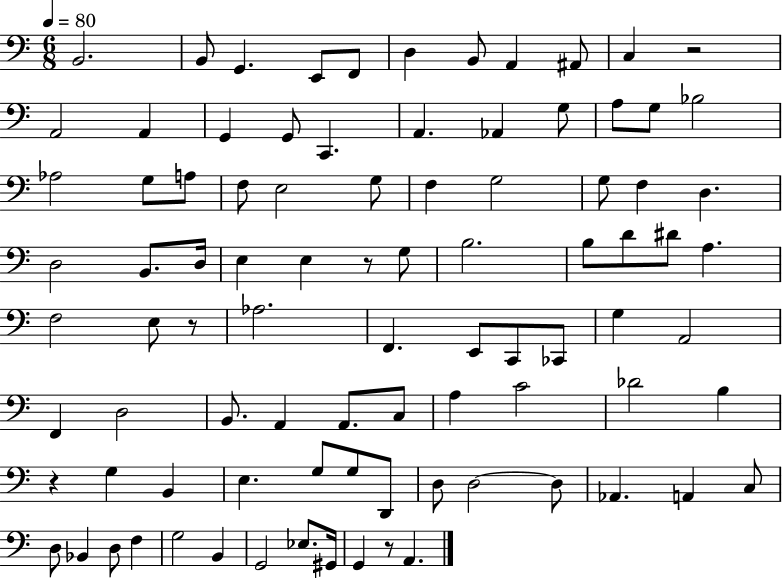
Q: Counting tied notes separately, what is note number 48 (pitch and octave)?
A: E2